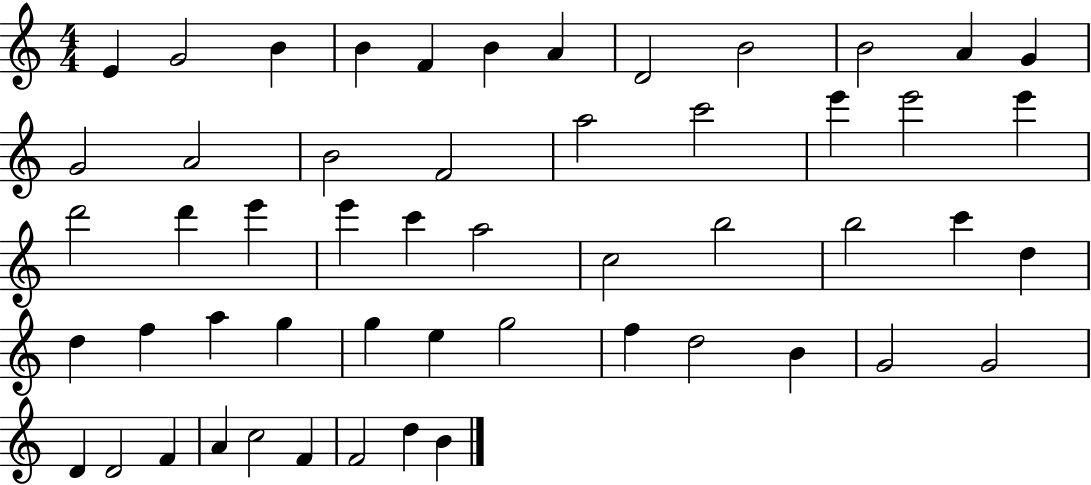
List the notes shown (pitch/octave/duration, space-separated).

E4/q G4/h B4/q B4/q F4/q B4/q A4/q D4/h B4/h B4/h A4/q G4/q G4/h A4/h B4/h F4/h A5/h C6/h E6/q E6/h E6/q D6/h D6/q E6/q E6/q C6/q A5/h C5/h B5/h B5/h C6/q D5/q D5/q F5/q A5/q G5/q G5/q E5/q G5/h F5/q D5/h B4/q G4/h G4/h D4/q D4/h F4/q A4/q C5/h F4/q F4/h D5/q B4/q